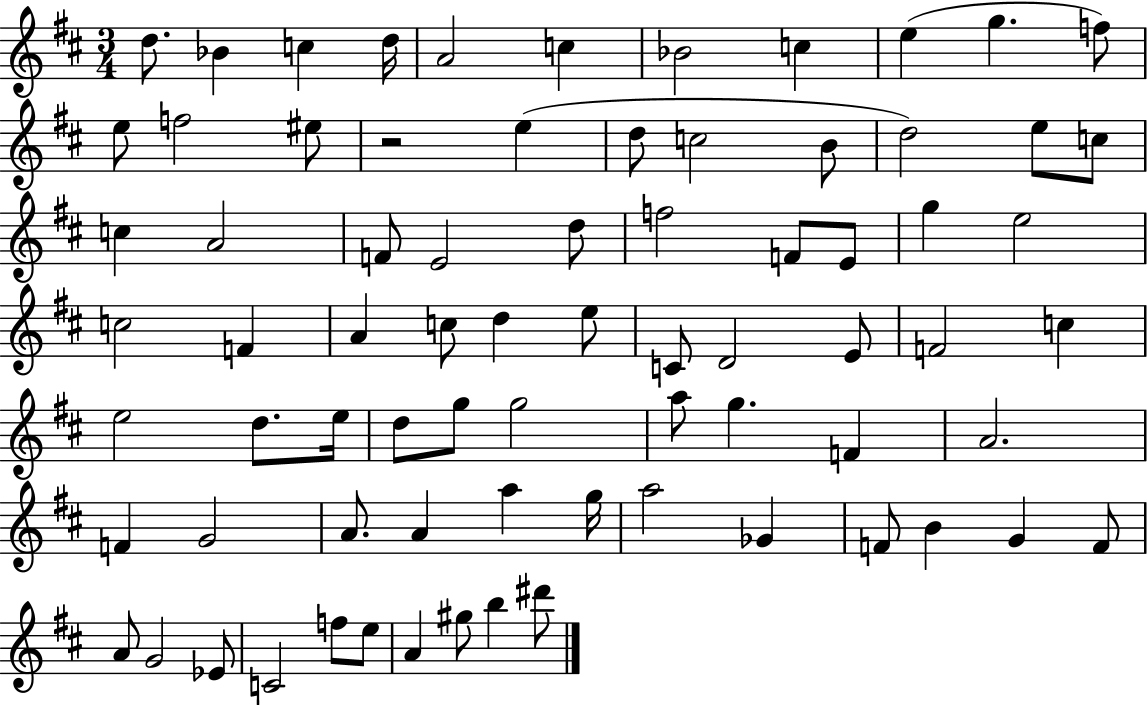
D5/e. Bb4/q C5/q D5/s A4/h C5/q Bb4/h C5/q E5/q G5/q. F5/e E5/e F5/h E#5/e R/h E5/q D5/e C5/h B4/e D5/h E5/e C5/e C5/q A4/h F4/e E4/h D5/e F5/h F4/e E4/e G5/q E5/h C5/h F4/q A4/q C5/e D5/q E5/e C4/e D4/h E4/e F4/h C5/q E5/h D5/e. E5/s D5/e G5/e G5/h A5/e G5/q. F4/q A4/h. F4/q G4/h A4/e. A4/q A5/q G5/s A5/h Gb4/q F4/e B4/q G4/q F4/e A4/e G4/h Eb4/e C4/h F5/e E5/e A4/q G#5/e B5/q D#6/e